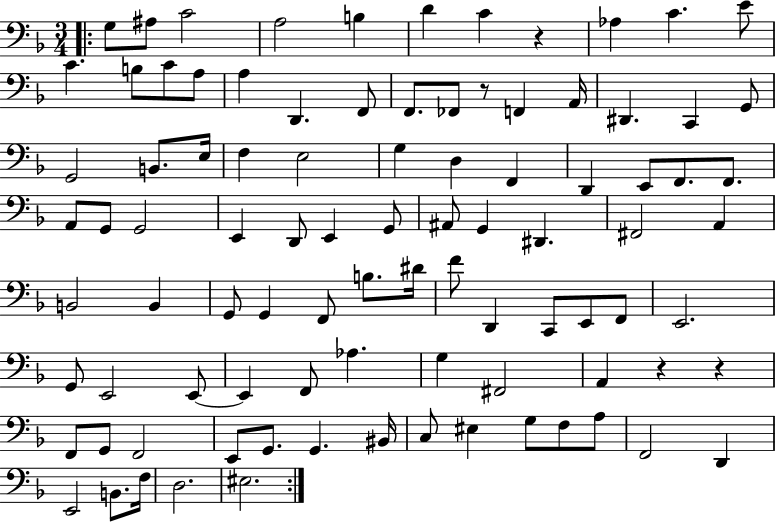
{
  \clef bass
  \numericTimeSignature
  \time 3/4
  \key f \major
  \repeat volta 2 { \bar ".|:" g8 ais8 c'2 | a2 b4 | d'4 c'4 r4 | aes4 c'4. e'8 | \break c'4. b8 c'8 a8 | a4 d,4. f,8 | f,8. fes,8 r8 f,4 a,16 | dis,4. c,4 g,8 | \break g,2 b,8. e16 | f4 e2 | g4 d4 f,4 | d,4 e,8 f,8. f,8. | \break a,8 g,8 g,2 | e,4 d,8 e,4 g,8 | ais,8 g,4 dis,4. | fis,2 a,4 | \break b,2 b,4 | g,8 g,4 f,8 b8. dis'16 | f'8 d,4 c,8 e,8 f,8 | e,2. | \break g,8 e,2 e,8~ | e,4 f,8 aes4. | g4 fis,2 | a,4 r4 r4 | \break f,8 g,8 f,2 | e,8 g,8. g,4. bis,16 | c8 eis4 g8 f8 a8 | f,2 d,4 | \break e,2 b,8. f16 | d2. | eis2. | }
}